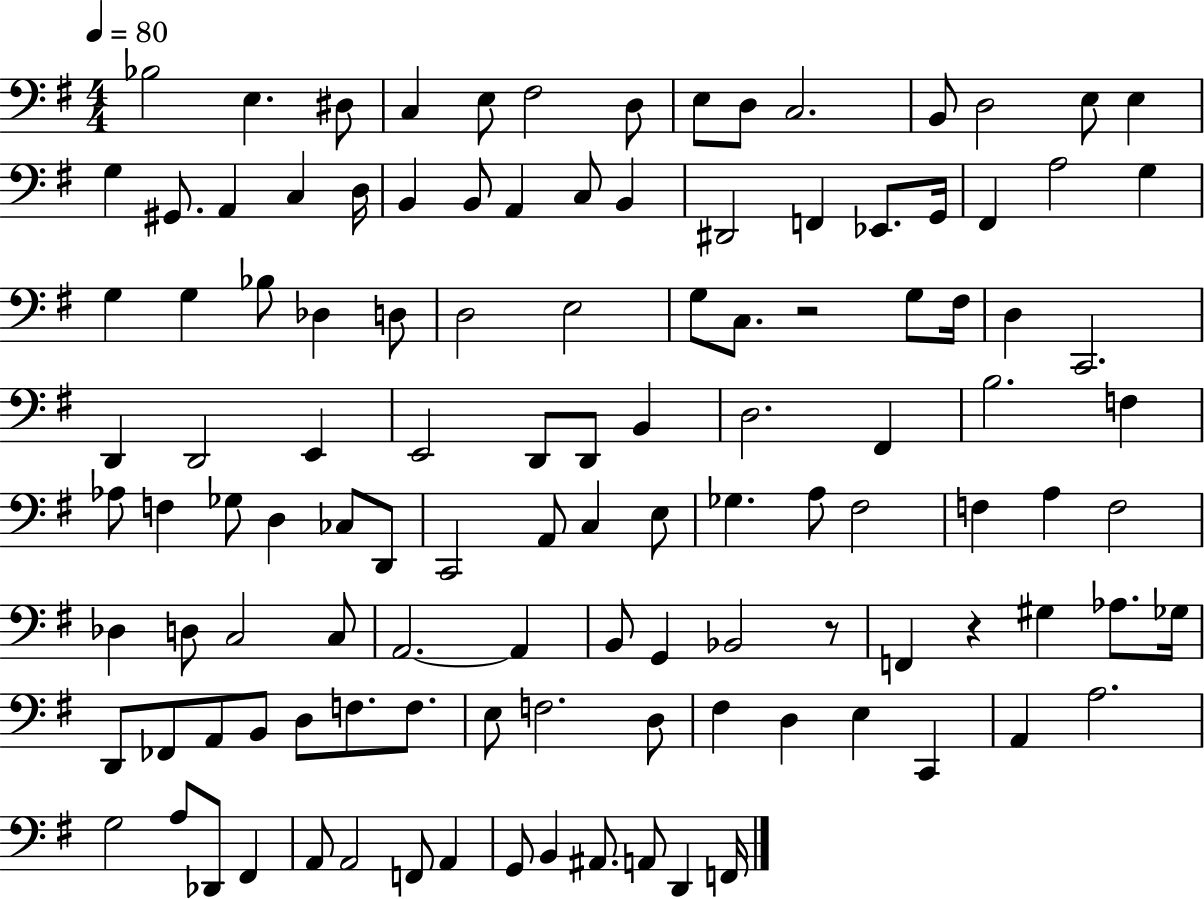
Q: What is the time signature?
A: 4/4